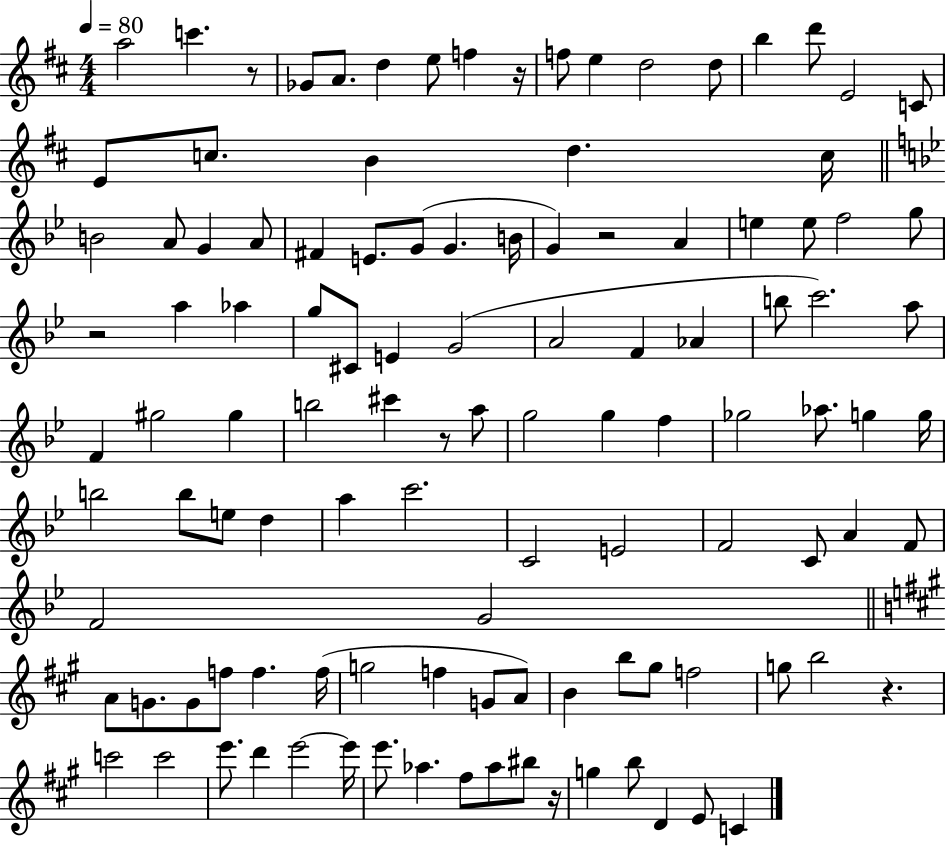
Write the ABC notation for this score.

X:1
T:
M:4/4
L:1/8
Q:1/4=80
K:D
a4 =c'3 z | _G A3/2 d2 e =f2 z/2 | =f e2 d4 d | b2 d' E4 =C |
E =c3/2 B2 d3 =c/2 ||
K:Bb
=B4 A G2 A | ^F2 =E3/2 (G G3 =B/2 | G2) z4 A2 | =e2 =e f4 g |
z4 a2 _a2 | g ^C =E2 (G4 | A4 F2 _A2 | =b c'6) a |
F2 ^g4 ^g2 | =b4 ^c'2 z a | g4 g2 f2 | _g4 _a3/2 =g2 =g/2 |
=b4 =b =e d2 | a2 c'6 | C4 =E4 | F4 C A2 F |
F4 G4 ||
K:A
A =G3/2 =G =f =f3 (=f/2 | =g4 =f2 =G A) | B2 b g =f4 | =g b4 z3 |
=c'4 =c'4 | e'3/2 d'2 e'4- e'/2 | e'3/2 _a3 f _a ^b z/2 | =g2 b D2 E =C2 |]